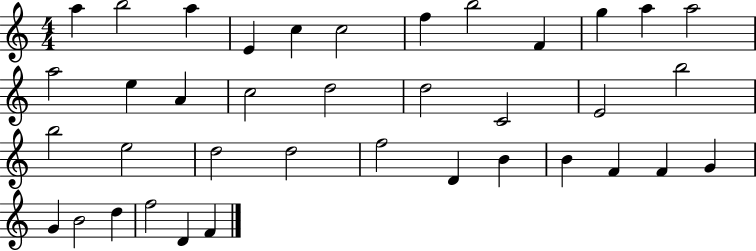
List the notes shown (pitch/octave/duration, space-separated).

A5/q B5/h A5/q E4/q C5/q C5/h F5/q B5/h F4/q G5/q A5/q A5/h A5/h E5/q A4/q C5/h D5/h D5/h C4/h E4/h B5/h B5/h E5/h D5/h D5/h F5/h D4/q B4/q B4/q F4/q F4/q G4/q G4/q B4/h D5/q F5/h D4/q F4/q